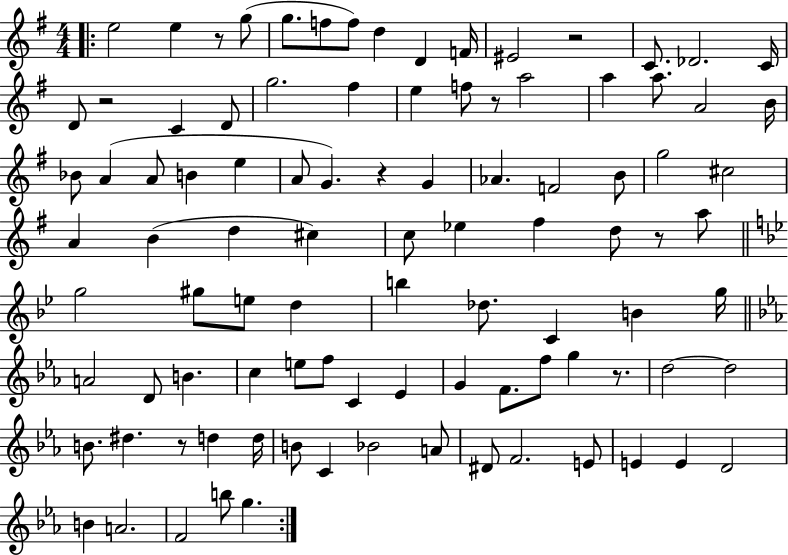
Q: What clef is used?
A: treble